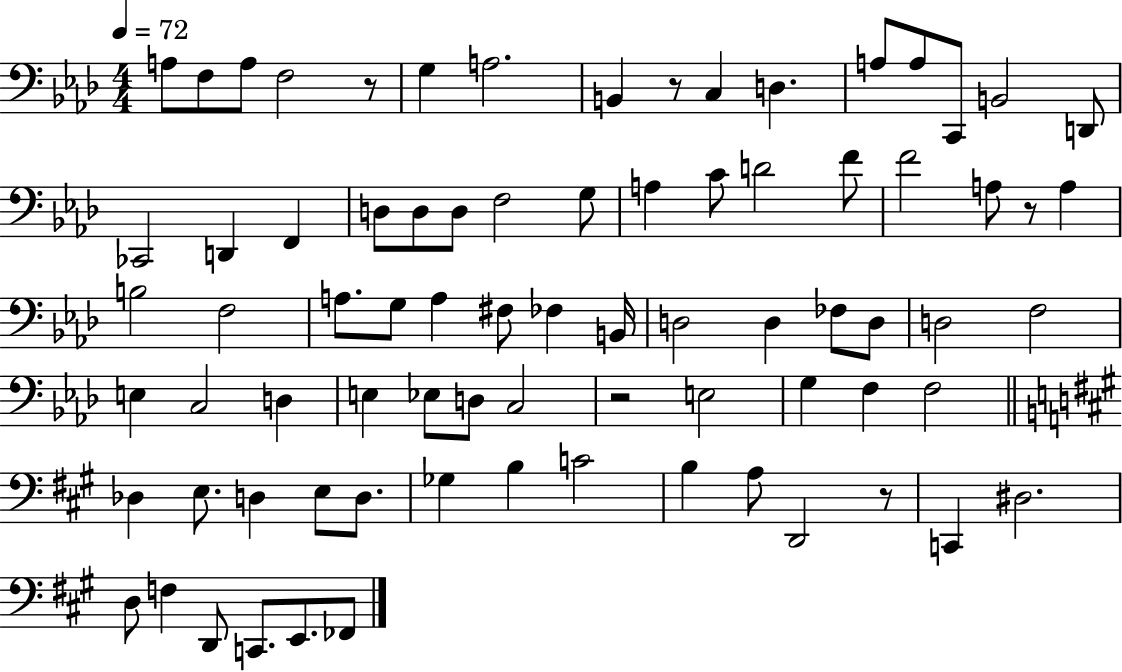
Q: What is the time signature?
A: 4/4